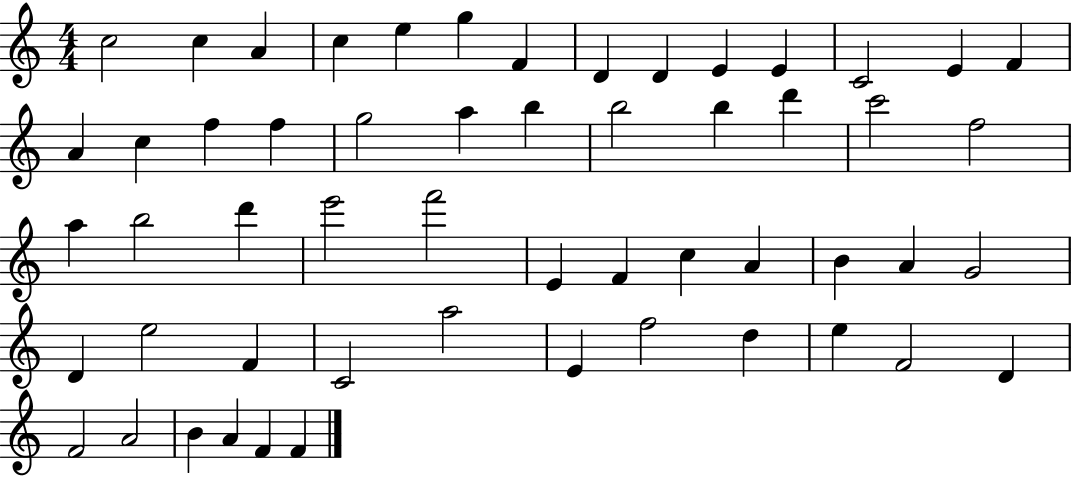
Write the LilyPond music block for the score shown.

{
  \clef treble
  \numericTimeSignature
  \time 4/4
  \key c \major
  c''2 c''4 a'4 | c''4 e''4 g''4 f'4 | d'4 d'4 e'4 e'4 | c'2 e'4 f'4 | \break a'4 c''4 f''4 f''4 | g''2 a''4 b''4 | b''2 b''4 d'''4 | c'''2 f''2 | \break a''4 b''2 d'''4 | e'''2 f'''2 | e'4 f'4 c''4 a'4 | b'4 a'4 g'2 | \break d'4 e''2 f'4 | c'2 a''2 | e'4 f''2 d''4 | e''4 f'2 d'4 | \break f'2 a'2 | b'4 a'4 f'4 f'4 | \bar "|."
}